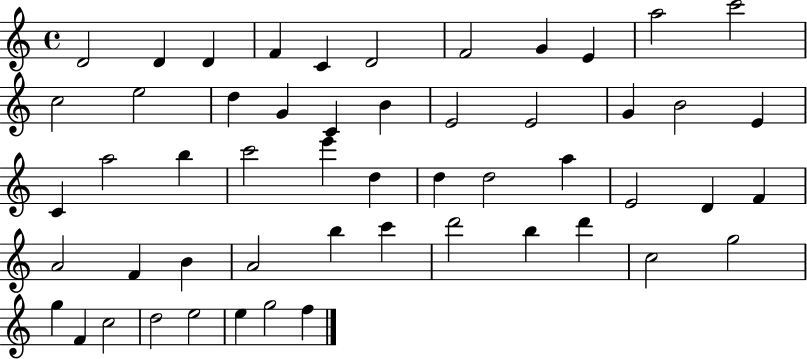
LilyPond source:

{
  \clef treble
  \time 4/4
  \defaultTimeSignature
  \key c \major
  d'2 d'4 d'4 | f'4 c'4 d'2 | f'2 g'4 e'4 | a''2 c'''2 | \break c''2 e''2 | d''4 g'4 c'4 b'4 | e'2 e'2 | g'4 b'2 e'4 | \break c'4 a''2 b''4 | c'''2 e'''4 d''4 | d''4 d''2 a''4 | e'2 d'4 f'4 | \break a'2 f'4 b'4 | a'2 b''4 c'''4 | d'''2 b''4 d'''4 | c''2 g''2 | \break g''4 f'4 c''2 | d''2 e''2 | e''4 g''2 f''4 | \bar "|."
}